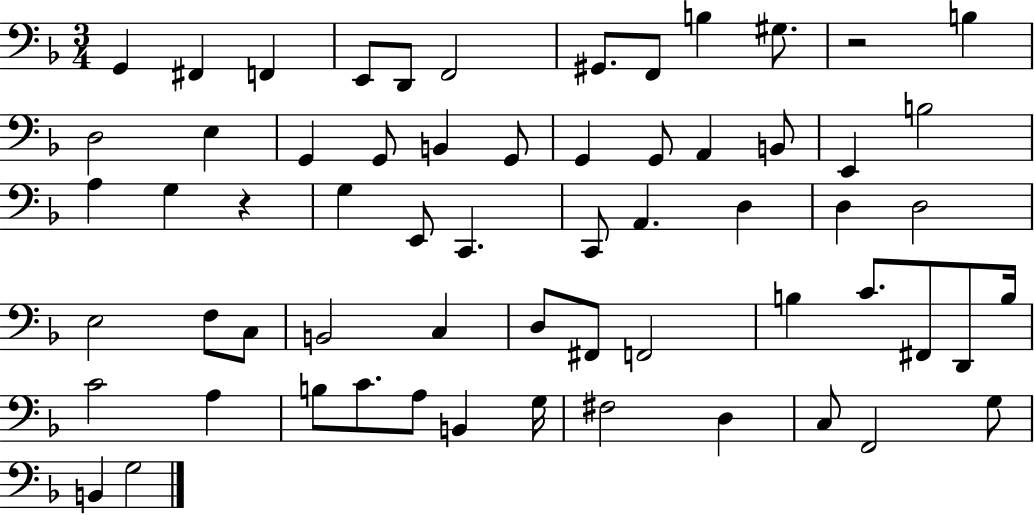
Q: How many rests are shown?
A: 2